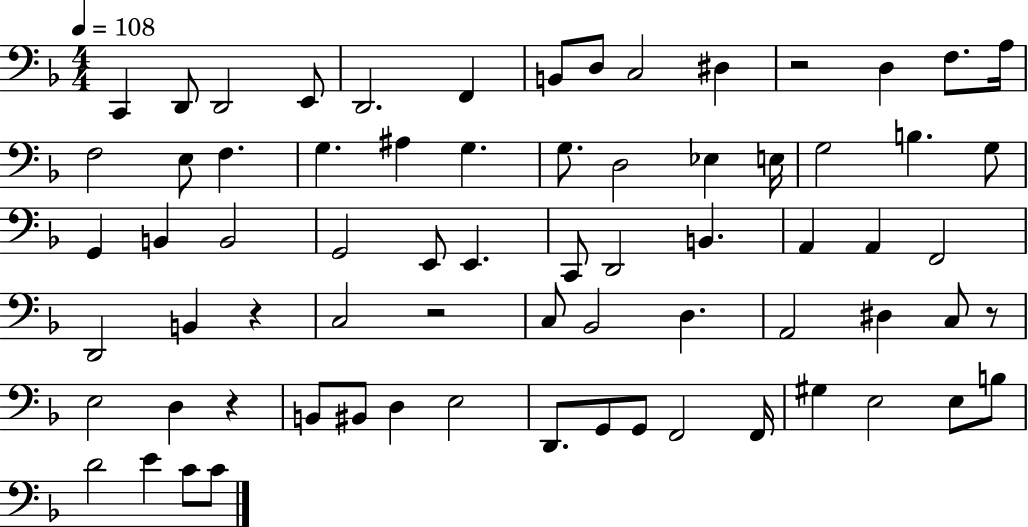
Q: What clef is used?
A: bass